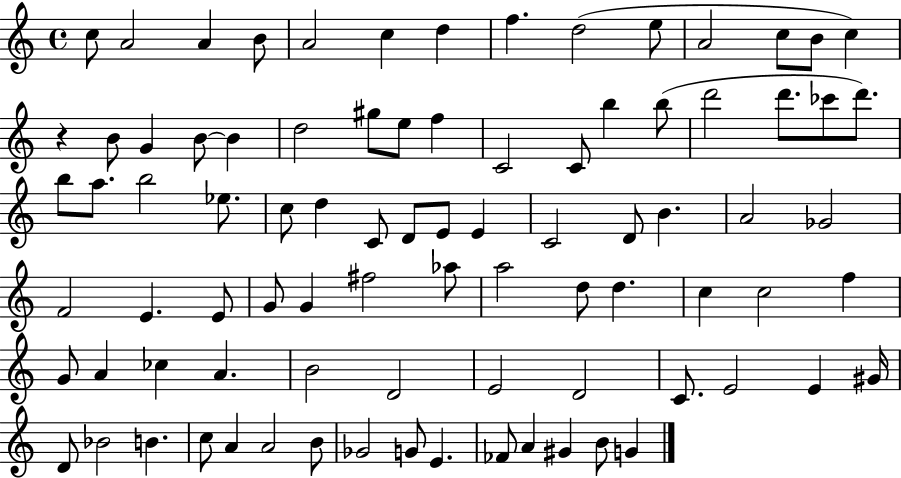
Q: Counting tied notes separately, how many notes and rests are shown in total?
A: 86